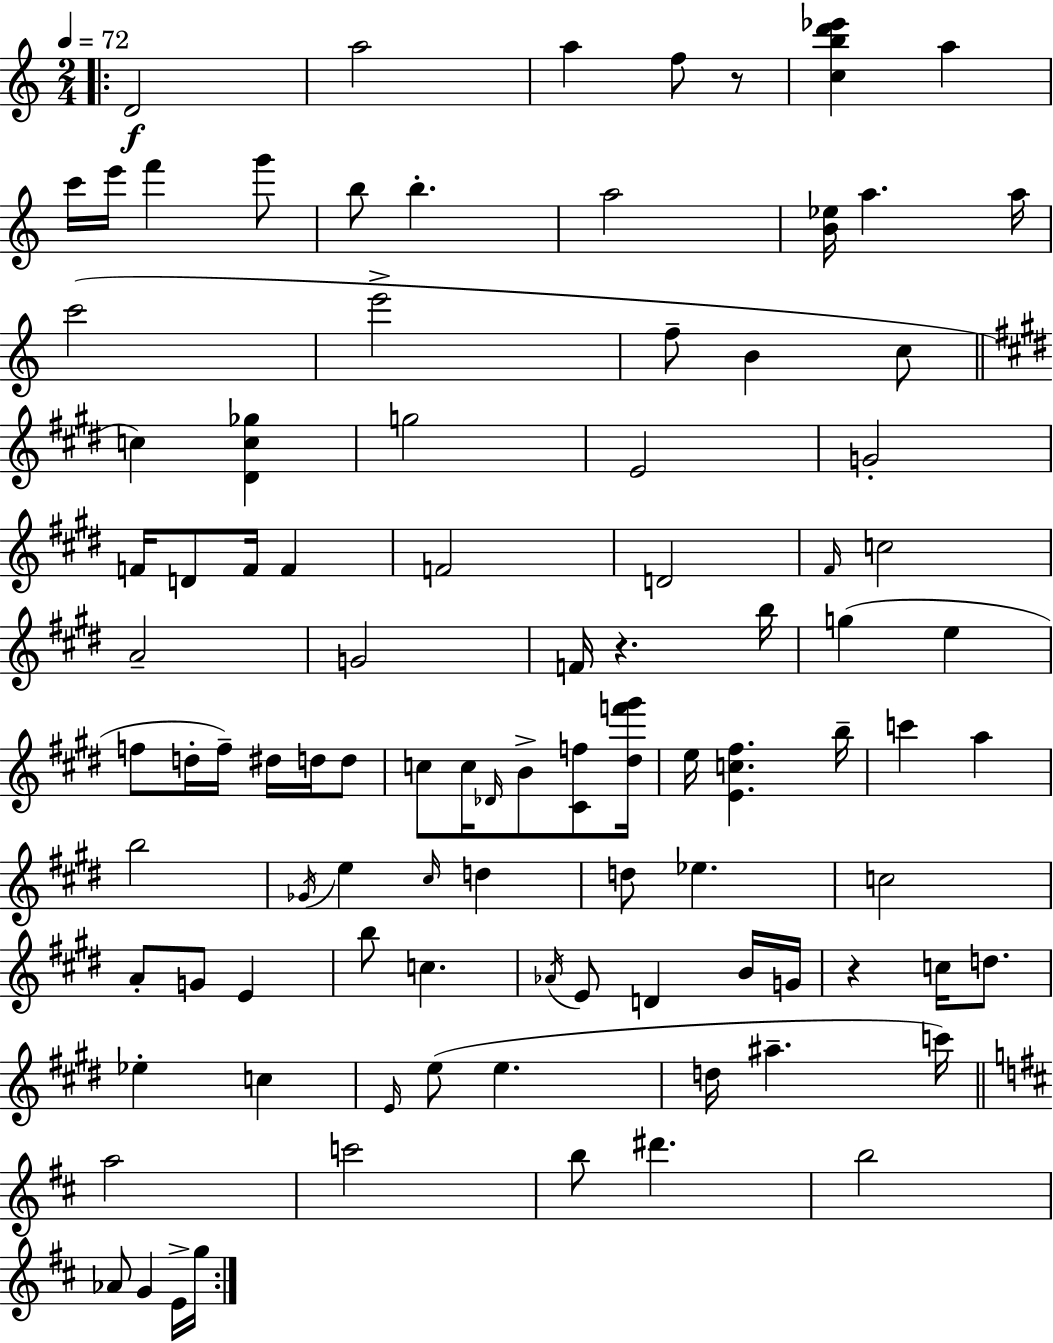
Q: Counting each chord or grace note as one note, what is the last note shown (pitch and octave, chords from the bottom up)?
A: G5